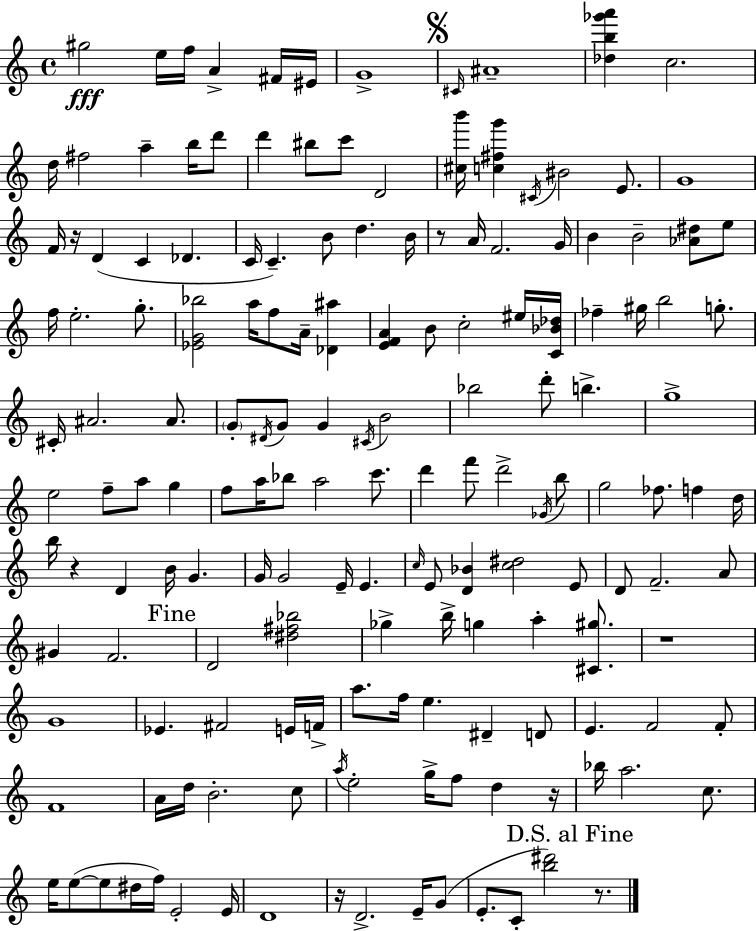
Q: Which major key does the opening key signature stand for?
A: C major